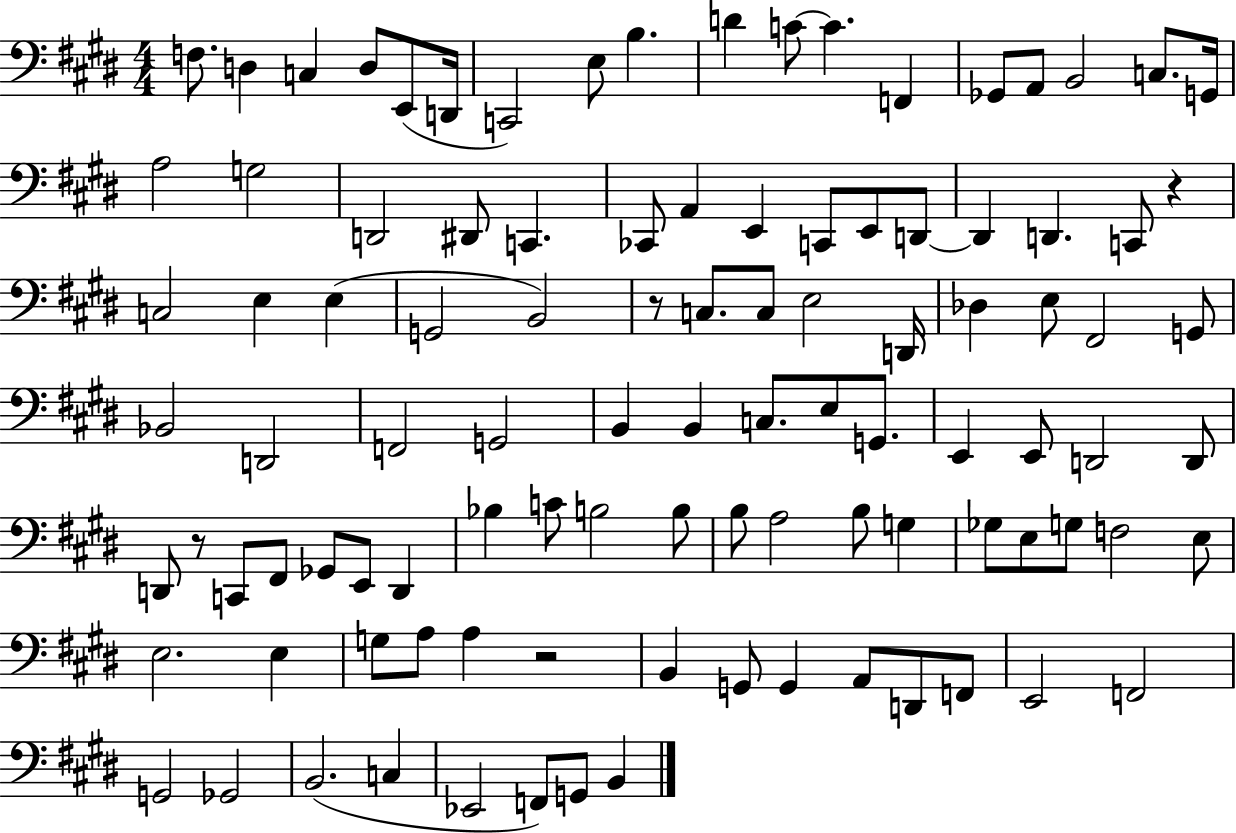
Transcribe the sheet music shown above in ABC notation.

X:1
T:
M:4/4
L:1/8
K:E clef=bass
=F,3/2 =D,2 =C,2 =D, (E,, =D,,/2 | =C,,4) E, B,3 | =D2 =C- =C3 =F,,2 | _G,, A,, B,,4 =C,3/2 =G,,/2 |
A,4 =G,4 | =D,,4 ^D,, =C,,3 | _C,, A,,2 E,,2 =C,, E,, =D,,- | =D,,2 =D,,3 =C,, z2 |
=C,4 E,2 (E,2 | =G,,4 B,,4) | z =C,3/2 =C, E,4 =D,,/2 | _D,2 E, F,,4 =G,, |
_B,,4 =D,,4 | =F,,4 =G,,4 | B,,2 B,,2 =C,3/2 E, =G,,3/2 | E,,2 E,, =D,,4 =D,, |
=D,, z =C,, F,, _G,, E,, =D,,2 | _B,2 =C =B,4 =B, | B, A,4 B, =G,2 | _G, E, =G, =F,4 E, |
E,6 E,2 | =G, A, A,2 z4 | B,,2 =G,, =G,,2 A,, =D,, =F,, | E,,4 =F,,4 |
=G,,4 _G,,4 | (B,,6 =C,2 | _E,,4 =F,,) =G,, B,,2 |]